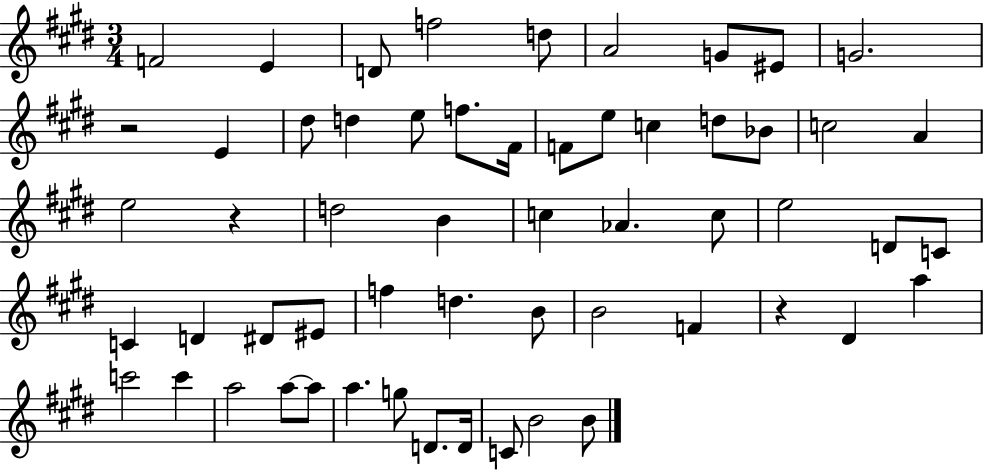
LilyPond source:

{
  \clef treble
  \numericTimeSignature
  \time 3/4
  \key e \major
  f'2 e'4 | d'8 f''2 d''8 | a'2 g'8 eis'8 | g'2. | \break r2 e'4 | dis''8 d''4 e''8 f''8. fis'16 | f'8 e''8 c''4 d''8 bes'8 | c''2 a'4 | \break e''2 r4 | d''2 b'4 | c''4 aes'4. c''8 | e''2 d'8 c'8 | \break c'4 d'4 dis'8 eis'8 | f''4 d''4. b'8 | b'2 f'4 | r4 dis'4 a''4 | \break c'''2 c'''4 | a''2 a''8~ a''8 | a''4. g''8 d'8. d'16 | c'8 b'2 b'8 | \break \bar "|."
}